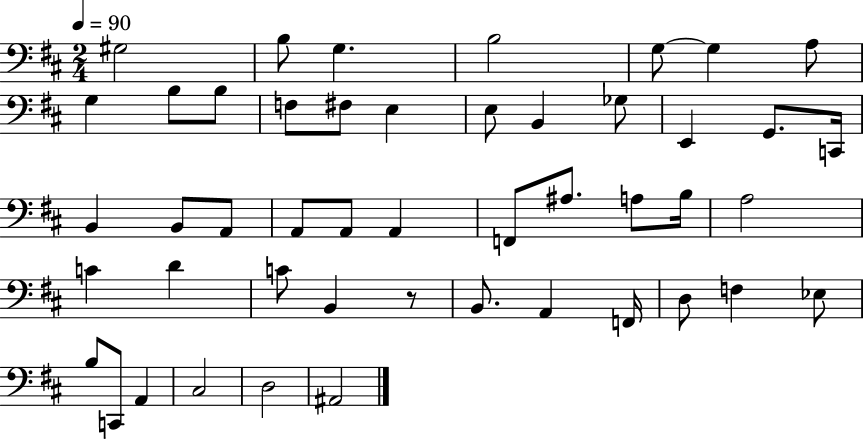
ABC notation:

X:1
T:
M:2/4
L:1/8
Q:1/4=90
K:D clef=bass
^G,4 | B, G,3 | B,4 | G,- G,2 A, |
G,2 B, B, | =F, ^F, E,2 | E, B,,2 _G, | E,,2 G,,3/2 =C,,/2 |
B,,2 B,, A,, | A,, A,, A,,2 | =F,, ^A,3/2 =A, B,/2 | A,4 |
=C2 D2 | =C B,,2 z | B,,3/2 A,,2 =F,,/2 | D, =F,2 _E, |
B, =C,, A,,2 | C,4 | D,4 | ^A,,4 |]